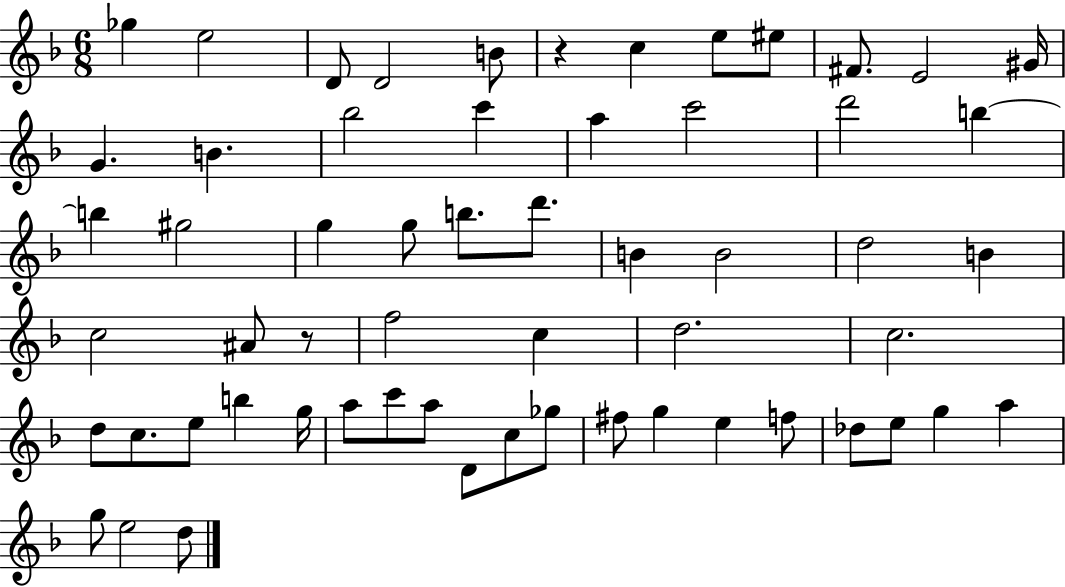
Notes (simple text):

Gb5/q E5/h D4/e D4/h B4/e R/q C5/q E5/e E#5/e F#4/e. E4/h G#4/s G4/q. B4/q. Bb5/h C6/q A5/q C6/h D6/h B5/q B5/q G#5/h G5/q G5/e B5/e. D6/e. B4/q B4/h D5/h B4/q C5/h A#4/e R/e F5/h C5/q D5/h. C5/h. D5/e C5/e. E5/e B5/q G5/s A5/e C6/e A5/e D4/e C5/e Gb5/e F#5/e G5/q E5/q F5/e Db5/e E5/e G5/q A5/q G5/e E5/h D5/e